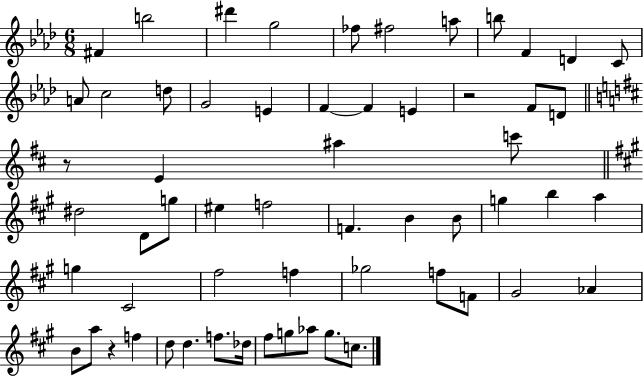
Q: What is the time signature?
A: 6/8